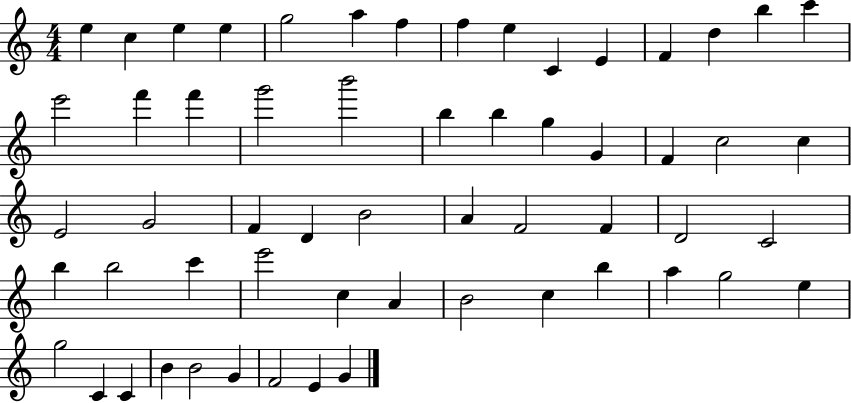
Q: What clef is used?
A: treble